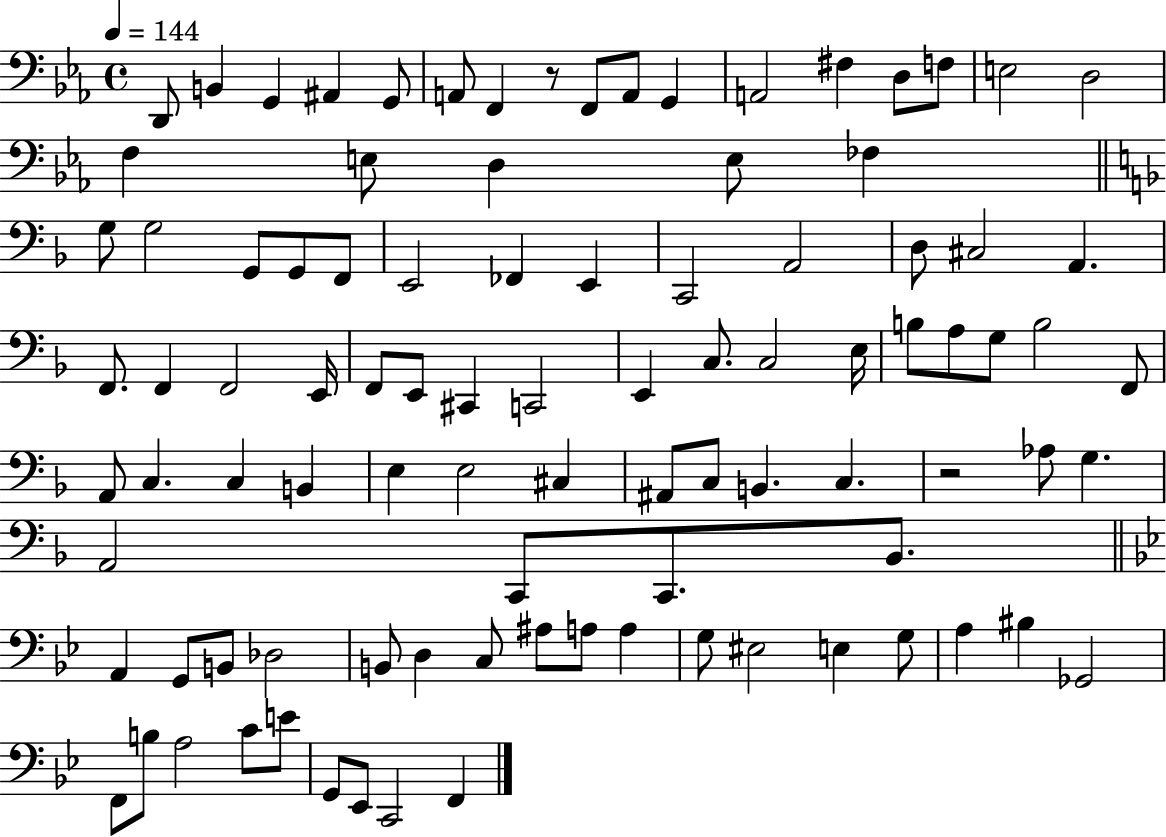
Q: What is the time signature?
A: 4/4